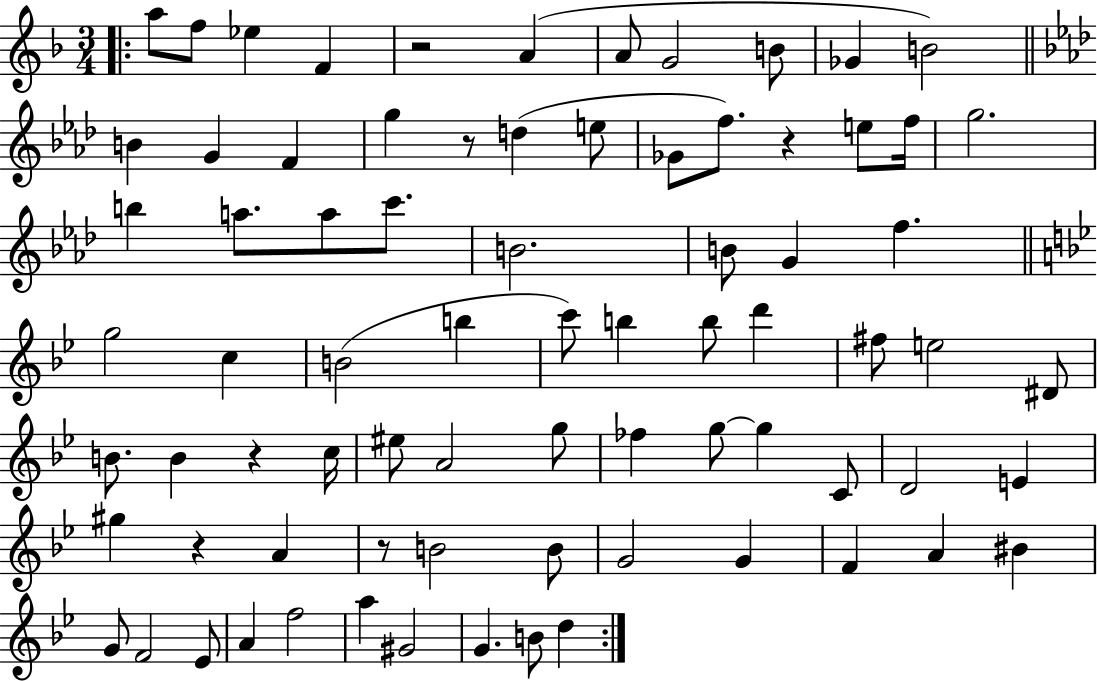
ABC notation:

X:1
T:
M:3/4
L:1/8
K:F
|: a f _e2 F2 | z4 (A2 | A G4 =B | _G2 =B4) ||
K:Fm
=B2 G2 F2 | g2 z (=d2 =e | _G f3/2) z2 =e f/2 | g6 |
=b2 =a3/2 =a c'3/2 | =B6 | =B G2 f3 ||
K:Gm
g4 c2 | (=B4 =b2 | c') =b2 =b d'2 | ^f =e4 ^D |
=B3/2 =B2 z2 c/2 | ^e A4 g | _f2 g- g2 C | D4 =E2 |
^g2 z2 A2 | z =B4 =B | G4 G2 | F2 A2 ^B2 |
G F4 E | A2 f4 | a2 ^G4 | G3 =B d2 :|